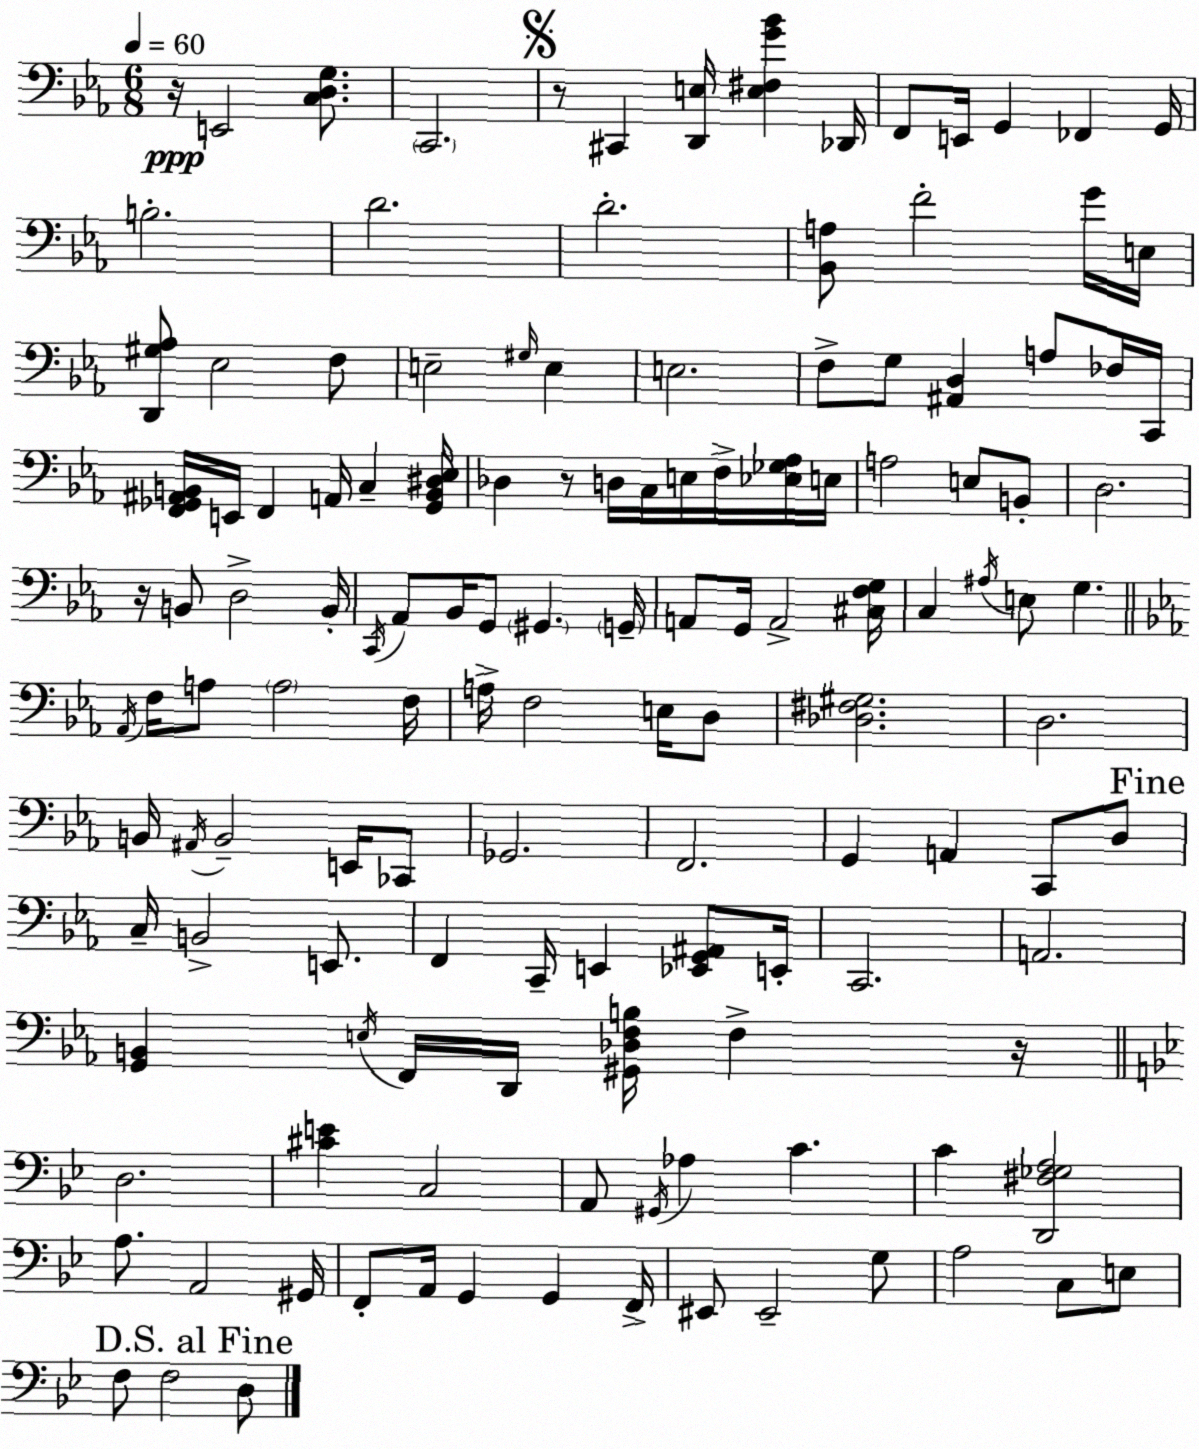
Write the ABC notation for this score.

X:1
T:
M:6/8
L:1/8
Q:1/4=60
K:Cm clef=bass
!ppp!z/2 =E,,4 [C,D,G,]3/2 | C,,6 !segno!| z ^C,,2 [D,,=E,]/2 [=E,^F,GB]2 _D,,/2 | F,, =E,,/2 G,,2 _F,,2 G,,/2 |
.=B,6 | D6 | .D6 | [B,,=A,] .F4 G/2 =E,/2 |
[D,,^G,A,] E,4 F, | !tenuto!=E,4 {^G,/2} =E,2 | =E,6 | !accent!F, G, [^A,,D,]2 =A, _F,/2 C,,/2 |
[F,,_G,,^A,,=B,,]/2 =E,,/2 F,,2 =A,,/2 !tenuto!C,2 [_G,,=B,,^D,_E,]/2 | _D,2 z =D,/2 C,/2 =E,/2 !accent!F,/2 [_E,_G,A,]/2 =E,/2 | =A,4 =E, .=B,, | D,6 |
z/2 =B,, !accent!D,4 .=B,,/2 | {/C,,/2} A,, B,,/2 G,, ^G,,3 !tenuto!=G,,/2 | =A,, G,,/2 !accent!=A,,4 [^C,F,G,]/2 | C,2 {/^A,/2} =E, G,3 ||
K:Cm clef=bass
{/A,,/2} F,/2 =A, =A,4 F,/2 | !accent!=A,/2 F,4 =E,/2 D, | [_D,^F,^G,]6 | D,6 |
=B,,/2 {/^A,,/2} !tenuto!=B,,4 =E,,/2 _C,, | _G,,6 | F,,6 | G,,2 =A,,2 C,, D, "^Fine"|
!tenuto!C,/2 !accent!=B,,4 =E,,3/2 | F,,2 !tenuto!C,,/2 =E,,2 [_E,,G,,^A,,] .=E,,/2 | C,,6 | =A,,6 |
[G,,=B,,]2 {/=E,/2} F,,/2 D,,/2 [^G,,_D,F,=B,]/2 !accent!F,2 z/2 ||
K:Bb clef=bass
D,6 | [^C=E]2 =C,4 | A,, {/^G,,/2} _A,2 C3 | C2 [D,,^F,_G,A,]4 |
A,3/2 A,,4 ^G,,/2 | .F,, A,,/2 G,,2 G,,2 !accent!F,,/2 | ^E,, !tenuto!^E,,4 G, | A,4 C, =E, |
F, F,4 D, "^D.S. al Fine"|]